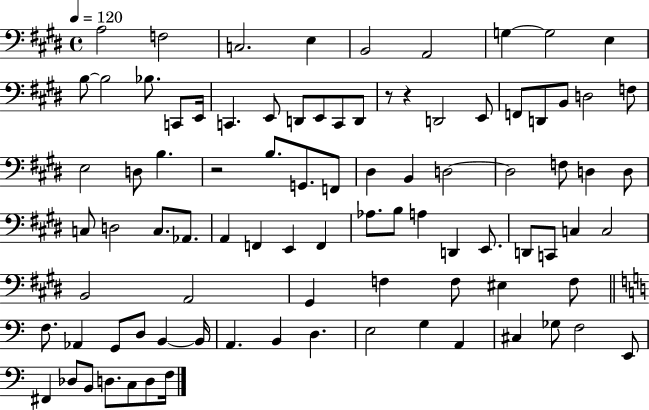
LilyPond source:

{
  \clef bass
  \time 4/4
  \defaultTimeSignature
  \key e \major
  \tempo 4 = 120
  a2 f2 | c2. e4 | b,2 a,2 | g4~ g2 e4 | \break b8~ b2 bes8. c,8 e,16 | c,4. e,8 d,8 e,8 c,8 d,8 | r8 r4 d,2 e,8 | f,8 d,8 b,8 d2 f8 | \break e2 d8 b4. | r2 b8. g,8. f,8 | dis4 b,4 d2~ | d2 f8 d4 d8 | \break c8 d2 c8. aes,8. | a,4 f,4 e,4 f,4 | aes8. b8 a4 d,4 e,8. | d,8 c,8 c4 c2 | \break b,2 a,2 | gis,4 f4 f8 eis4 f8 | \bar "||" \break \key c \major f8. aes,4 g,8 d8 b,4~ b,16 | a,4. b,4 d4. | e2 g4 a,4 | cis4 ges8 f2 e,8 | \break fis,4 des8 b,8 d8. c8 d8 f16 | \bar "|."
}